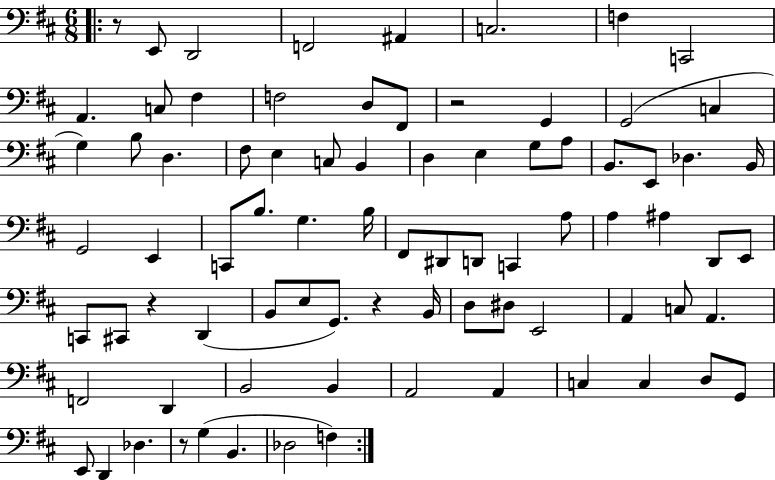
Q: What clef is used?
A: bass